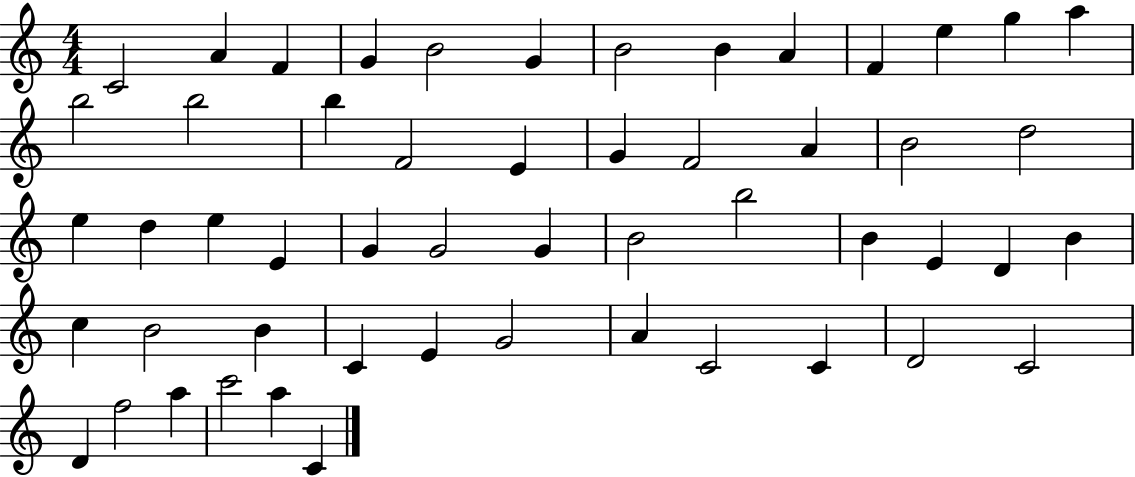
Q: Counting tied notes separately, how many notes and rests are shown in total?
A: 53